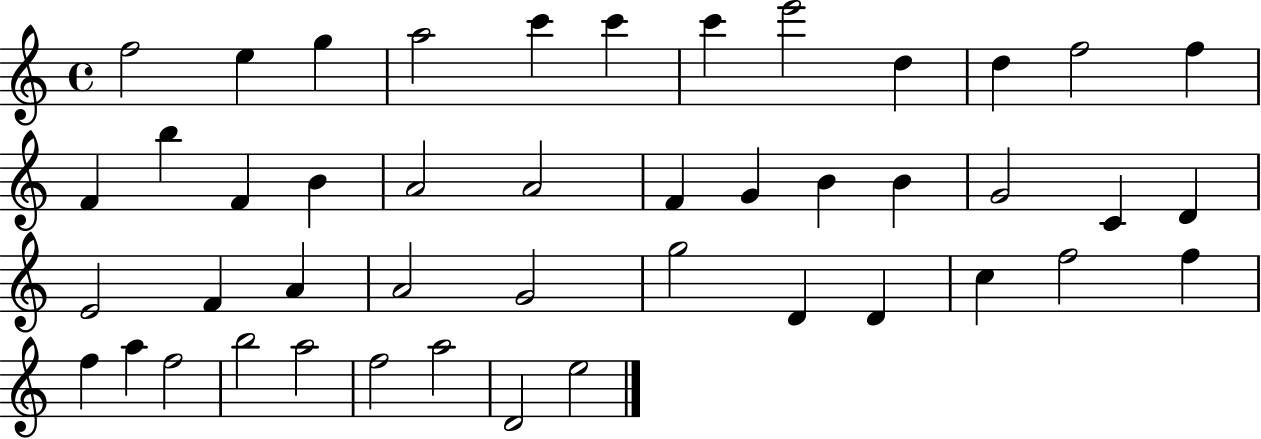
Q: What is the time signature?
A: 4/4